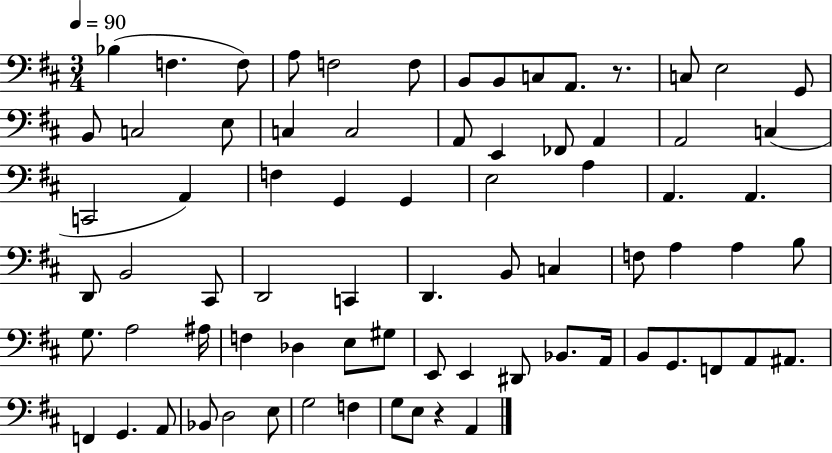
Bb3/q F3/q. F3/e A3/e F3/h F3/e B2/e B2/e C3/e A2/e. R/e. C3/e E3/h G2/e B2/e C3/h E3/e C3/q C3/h A2/e E2/q Fb2/e A2/q A2/h C3/q C2/h A2/q F3/q G2/q G2/q E3/h A3/q A2/q. A2/q. D2/e B2/h C#2/e D2/h C2/q D2/q. B2/e C3/q F3/e A3/q A3/q B3/e G3/e. A3/h A#3/s F3/q Db3/q E3/e G#3/e E2/e E2/q D#2/e Bb2/e. A2/s B2/e G2/e. F2/e A2/e A#2/e. F2/q G2/q. A2/e Bb2/e D3/h E3/e G3/h F3/q G3/e E3/e R/q A2/q